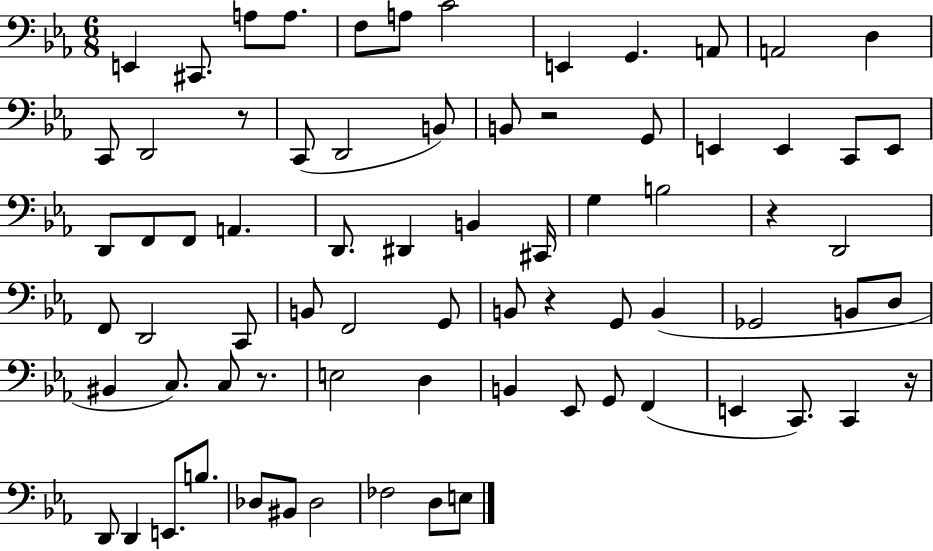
{
  \clef bass
  \numericTimeSignature
  \time 6/8
  \key ees \major
  e,4 cis,8. a8 a8. | f8 a8 c'2 | e,4 g,4. a,8 | a,2 d4 | \break c,8 d,2 r8 | c,8( d,2 b,8) | b,8 r2 g,8 | e,4 e,4 c,8 e,8 | \break d,8 f,8 f,8 a,4. | d,8. dis,4 b,4 cis,16 | g4 b2 | r4 d,2 | \break f,8 d,2 c,8 | b,8 f,2 g,8 | b,8 r4 g,8 b,4( | ges,2 b,8 d8 | \break bis,4 c8.) c8 r8. | e2 d4 | b,4 ees,8 g,8 f,4( | e,4 c,8.) c,4 r16 | \break d,8 d,4 e,8. b8. | des8 bis,8 des2 | fes2 d8 e8 | \bar "|."
}